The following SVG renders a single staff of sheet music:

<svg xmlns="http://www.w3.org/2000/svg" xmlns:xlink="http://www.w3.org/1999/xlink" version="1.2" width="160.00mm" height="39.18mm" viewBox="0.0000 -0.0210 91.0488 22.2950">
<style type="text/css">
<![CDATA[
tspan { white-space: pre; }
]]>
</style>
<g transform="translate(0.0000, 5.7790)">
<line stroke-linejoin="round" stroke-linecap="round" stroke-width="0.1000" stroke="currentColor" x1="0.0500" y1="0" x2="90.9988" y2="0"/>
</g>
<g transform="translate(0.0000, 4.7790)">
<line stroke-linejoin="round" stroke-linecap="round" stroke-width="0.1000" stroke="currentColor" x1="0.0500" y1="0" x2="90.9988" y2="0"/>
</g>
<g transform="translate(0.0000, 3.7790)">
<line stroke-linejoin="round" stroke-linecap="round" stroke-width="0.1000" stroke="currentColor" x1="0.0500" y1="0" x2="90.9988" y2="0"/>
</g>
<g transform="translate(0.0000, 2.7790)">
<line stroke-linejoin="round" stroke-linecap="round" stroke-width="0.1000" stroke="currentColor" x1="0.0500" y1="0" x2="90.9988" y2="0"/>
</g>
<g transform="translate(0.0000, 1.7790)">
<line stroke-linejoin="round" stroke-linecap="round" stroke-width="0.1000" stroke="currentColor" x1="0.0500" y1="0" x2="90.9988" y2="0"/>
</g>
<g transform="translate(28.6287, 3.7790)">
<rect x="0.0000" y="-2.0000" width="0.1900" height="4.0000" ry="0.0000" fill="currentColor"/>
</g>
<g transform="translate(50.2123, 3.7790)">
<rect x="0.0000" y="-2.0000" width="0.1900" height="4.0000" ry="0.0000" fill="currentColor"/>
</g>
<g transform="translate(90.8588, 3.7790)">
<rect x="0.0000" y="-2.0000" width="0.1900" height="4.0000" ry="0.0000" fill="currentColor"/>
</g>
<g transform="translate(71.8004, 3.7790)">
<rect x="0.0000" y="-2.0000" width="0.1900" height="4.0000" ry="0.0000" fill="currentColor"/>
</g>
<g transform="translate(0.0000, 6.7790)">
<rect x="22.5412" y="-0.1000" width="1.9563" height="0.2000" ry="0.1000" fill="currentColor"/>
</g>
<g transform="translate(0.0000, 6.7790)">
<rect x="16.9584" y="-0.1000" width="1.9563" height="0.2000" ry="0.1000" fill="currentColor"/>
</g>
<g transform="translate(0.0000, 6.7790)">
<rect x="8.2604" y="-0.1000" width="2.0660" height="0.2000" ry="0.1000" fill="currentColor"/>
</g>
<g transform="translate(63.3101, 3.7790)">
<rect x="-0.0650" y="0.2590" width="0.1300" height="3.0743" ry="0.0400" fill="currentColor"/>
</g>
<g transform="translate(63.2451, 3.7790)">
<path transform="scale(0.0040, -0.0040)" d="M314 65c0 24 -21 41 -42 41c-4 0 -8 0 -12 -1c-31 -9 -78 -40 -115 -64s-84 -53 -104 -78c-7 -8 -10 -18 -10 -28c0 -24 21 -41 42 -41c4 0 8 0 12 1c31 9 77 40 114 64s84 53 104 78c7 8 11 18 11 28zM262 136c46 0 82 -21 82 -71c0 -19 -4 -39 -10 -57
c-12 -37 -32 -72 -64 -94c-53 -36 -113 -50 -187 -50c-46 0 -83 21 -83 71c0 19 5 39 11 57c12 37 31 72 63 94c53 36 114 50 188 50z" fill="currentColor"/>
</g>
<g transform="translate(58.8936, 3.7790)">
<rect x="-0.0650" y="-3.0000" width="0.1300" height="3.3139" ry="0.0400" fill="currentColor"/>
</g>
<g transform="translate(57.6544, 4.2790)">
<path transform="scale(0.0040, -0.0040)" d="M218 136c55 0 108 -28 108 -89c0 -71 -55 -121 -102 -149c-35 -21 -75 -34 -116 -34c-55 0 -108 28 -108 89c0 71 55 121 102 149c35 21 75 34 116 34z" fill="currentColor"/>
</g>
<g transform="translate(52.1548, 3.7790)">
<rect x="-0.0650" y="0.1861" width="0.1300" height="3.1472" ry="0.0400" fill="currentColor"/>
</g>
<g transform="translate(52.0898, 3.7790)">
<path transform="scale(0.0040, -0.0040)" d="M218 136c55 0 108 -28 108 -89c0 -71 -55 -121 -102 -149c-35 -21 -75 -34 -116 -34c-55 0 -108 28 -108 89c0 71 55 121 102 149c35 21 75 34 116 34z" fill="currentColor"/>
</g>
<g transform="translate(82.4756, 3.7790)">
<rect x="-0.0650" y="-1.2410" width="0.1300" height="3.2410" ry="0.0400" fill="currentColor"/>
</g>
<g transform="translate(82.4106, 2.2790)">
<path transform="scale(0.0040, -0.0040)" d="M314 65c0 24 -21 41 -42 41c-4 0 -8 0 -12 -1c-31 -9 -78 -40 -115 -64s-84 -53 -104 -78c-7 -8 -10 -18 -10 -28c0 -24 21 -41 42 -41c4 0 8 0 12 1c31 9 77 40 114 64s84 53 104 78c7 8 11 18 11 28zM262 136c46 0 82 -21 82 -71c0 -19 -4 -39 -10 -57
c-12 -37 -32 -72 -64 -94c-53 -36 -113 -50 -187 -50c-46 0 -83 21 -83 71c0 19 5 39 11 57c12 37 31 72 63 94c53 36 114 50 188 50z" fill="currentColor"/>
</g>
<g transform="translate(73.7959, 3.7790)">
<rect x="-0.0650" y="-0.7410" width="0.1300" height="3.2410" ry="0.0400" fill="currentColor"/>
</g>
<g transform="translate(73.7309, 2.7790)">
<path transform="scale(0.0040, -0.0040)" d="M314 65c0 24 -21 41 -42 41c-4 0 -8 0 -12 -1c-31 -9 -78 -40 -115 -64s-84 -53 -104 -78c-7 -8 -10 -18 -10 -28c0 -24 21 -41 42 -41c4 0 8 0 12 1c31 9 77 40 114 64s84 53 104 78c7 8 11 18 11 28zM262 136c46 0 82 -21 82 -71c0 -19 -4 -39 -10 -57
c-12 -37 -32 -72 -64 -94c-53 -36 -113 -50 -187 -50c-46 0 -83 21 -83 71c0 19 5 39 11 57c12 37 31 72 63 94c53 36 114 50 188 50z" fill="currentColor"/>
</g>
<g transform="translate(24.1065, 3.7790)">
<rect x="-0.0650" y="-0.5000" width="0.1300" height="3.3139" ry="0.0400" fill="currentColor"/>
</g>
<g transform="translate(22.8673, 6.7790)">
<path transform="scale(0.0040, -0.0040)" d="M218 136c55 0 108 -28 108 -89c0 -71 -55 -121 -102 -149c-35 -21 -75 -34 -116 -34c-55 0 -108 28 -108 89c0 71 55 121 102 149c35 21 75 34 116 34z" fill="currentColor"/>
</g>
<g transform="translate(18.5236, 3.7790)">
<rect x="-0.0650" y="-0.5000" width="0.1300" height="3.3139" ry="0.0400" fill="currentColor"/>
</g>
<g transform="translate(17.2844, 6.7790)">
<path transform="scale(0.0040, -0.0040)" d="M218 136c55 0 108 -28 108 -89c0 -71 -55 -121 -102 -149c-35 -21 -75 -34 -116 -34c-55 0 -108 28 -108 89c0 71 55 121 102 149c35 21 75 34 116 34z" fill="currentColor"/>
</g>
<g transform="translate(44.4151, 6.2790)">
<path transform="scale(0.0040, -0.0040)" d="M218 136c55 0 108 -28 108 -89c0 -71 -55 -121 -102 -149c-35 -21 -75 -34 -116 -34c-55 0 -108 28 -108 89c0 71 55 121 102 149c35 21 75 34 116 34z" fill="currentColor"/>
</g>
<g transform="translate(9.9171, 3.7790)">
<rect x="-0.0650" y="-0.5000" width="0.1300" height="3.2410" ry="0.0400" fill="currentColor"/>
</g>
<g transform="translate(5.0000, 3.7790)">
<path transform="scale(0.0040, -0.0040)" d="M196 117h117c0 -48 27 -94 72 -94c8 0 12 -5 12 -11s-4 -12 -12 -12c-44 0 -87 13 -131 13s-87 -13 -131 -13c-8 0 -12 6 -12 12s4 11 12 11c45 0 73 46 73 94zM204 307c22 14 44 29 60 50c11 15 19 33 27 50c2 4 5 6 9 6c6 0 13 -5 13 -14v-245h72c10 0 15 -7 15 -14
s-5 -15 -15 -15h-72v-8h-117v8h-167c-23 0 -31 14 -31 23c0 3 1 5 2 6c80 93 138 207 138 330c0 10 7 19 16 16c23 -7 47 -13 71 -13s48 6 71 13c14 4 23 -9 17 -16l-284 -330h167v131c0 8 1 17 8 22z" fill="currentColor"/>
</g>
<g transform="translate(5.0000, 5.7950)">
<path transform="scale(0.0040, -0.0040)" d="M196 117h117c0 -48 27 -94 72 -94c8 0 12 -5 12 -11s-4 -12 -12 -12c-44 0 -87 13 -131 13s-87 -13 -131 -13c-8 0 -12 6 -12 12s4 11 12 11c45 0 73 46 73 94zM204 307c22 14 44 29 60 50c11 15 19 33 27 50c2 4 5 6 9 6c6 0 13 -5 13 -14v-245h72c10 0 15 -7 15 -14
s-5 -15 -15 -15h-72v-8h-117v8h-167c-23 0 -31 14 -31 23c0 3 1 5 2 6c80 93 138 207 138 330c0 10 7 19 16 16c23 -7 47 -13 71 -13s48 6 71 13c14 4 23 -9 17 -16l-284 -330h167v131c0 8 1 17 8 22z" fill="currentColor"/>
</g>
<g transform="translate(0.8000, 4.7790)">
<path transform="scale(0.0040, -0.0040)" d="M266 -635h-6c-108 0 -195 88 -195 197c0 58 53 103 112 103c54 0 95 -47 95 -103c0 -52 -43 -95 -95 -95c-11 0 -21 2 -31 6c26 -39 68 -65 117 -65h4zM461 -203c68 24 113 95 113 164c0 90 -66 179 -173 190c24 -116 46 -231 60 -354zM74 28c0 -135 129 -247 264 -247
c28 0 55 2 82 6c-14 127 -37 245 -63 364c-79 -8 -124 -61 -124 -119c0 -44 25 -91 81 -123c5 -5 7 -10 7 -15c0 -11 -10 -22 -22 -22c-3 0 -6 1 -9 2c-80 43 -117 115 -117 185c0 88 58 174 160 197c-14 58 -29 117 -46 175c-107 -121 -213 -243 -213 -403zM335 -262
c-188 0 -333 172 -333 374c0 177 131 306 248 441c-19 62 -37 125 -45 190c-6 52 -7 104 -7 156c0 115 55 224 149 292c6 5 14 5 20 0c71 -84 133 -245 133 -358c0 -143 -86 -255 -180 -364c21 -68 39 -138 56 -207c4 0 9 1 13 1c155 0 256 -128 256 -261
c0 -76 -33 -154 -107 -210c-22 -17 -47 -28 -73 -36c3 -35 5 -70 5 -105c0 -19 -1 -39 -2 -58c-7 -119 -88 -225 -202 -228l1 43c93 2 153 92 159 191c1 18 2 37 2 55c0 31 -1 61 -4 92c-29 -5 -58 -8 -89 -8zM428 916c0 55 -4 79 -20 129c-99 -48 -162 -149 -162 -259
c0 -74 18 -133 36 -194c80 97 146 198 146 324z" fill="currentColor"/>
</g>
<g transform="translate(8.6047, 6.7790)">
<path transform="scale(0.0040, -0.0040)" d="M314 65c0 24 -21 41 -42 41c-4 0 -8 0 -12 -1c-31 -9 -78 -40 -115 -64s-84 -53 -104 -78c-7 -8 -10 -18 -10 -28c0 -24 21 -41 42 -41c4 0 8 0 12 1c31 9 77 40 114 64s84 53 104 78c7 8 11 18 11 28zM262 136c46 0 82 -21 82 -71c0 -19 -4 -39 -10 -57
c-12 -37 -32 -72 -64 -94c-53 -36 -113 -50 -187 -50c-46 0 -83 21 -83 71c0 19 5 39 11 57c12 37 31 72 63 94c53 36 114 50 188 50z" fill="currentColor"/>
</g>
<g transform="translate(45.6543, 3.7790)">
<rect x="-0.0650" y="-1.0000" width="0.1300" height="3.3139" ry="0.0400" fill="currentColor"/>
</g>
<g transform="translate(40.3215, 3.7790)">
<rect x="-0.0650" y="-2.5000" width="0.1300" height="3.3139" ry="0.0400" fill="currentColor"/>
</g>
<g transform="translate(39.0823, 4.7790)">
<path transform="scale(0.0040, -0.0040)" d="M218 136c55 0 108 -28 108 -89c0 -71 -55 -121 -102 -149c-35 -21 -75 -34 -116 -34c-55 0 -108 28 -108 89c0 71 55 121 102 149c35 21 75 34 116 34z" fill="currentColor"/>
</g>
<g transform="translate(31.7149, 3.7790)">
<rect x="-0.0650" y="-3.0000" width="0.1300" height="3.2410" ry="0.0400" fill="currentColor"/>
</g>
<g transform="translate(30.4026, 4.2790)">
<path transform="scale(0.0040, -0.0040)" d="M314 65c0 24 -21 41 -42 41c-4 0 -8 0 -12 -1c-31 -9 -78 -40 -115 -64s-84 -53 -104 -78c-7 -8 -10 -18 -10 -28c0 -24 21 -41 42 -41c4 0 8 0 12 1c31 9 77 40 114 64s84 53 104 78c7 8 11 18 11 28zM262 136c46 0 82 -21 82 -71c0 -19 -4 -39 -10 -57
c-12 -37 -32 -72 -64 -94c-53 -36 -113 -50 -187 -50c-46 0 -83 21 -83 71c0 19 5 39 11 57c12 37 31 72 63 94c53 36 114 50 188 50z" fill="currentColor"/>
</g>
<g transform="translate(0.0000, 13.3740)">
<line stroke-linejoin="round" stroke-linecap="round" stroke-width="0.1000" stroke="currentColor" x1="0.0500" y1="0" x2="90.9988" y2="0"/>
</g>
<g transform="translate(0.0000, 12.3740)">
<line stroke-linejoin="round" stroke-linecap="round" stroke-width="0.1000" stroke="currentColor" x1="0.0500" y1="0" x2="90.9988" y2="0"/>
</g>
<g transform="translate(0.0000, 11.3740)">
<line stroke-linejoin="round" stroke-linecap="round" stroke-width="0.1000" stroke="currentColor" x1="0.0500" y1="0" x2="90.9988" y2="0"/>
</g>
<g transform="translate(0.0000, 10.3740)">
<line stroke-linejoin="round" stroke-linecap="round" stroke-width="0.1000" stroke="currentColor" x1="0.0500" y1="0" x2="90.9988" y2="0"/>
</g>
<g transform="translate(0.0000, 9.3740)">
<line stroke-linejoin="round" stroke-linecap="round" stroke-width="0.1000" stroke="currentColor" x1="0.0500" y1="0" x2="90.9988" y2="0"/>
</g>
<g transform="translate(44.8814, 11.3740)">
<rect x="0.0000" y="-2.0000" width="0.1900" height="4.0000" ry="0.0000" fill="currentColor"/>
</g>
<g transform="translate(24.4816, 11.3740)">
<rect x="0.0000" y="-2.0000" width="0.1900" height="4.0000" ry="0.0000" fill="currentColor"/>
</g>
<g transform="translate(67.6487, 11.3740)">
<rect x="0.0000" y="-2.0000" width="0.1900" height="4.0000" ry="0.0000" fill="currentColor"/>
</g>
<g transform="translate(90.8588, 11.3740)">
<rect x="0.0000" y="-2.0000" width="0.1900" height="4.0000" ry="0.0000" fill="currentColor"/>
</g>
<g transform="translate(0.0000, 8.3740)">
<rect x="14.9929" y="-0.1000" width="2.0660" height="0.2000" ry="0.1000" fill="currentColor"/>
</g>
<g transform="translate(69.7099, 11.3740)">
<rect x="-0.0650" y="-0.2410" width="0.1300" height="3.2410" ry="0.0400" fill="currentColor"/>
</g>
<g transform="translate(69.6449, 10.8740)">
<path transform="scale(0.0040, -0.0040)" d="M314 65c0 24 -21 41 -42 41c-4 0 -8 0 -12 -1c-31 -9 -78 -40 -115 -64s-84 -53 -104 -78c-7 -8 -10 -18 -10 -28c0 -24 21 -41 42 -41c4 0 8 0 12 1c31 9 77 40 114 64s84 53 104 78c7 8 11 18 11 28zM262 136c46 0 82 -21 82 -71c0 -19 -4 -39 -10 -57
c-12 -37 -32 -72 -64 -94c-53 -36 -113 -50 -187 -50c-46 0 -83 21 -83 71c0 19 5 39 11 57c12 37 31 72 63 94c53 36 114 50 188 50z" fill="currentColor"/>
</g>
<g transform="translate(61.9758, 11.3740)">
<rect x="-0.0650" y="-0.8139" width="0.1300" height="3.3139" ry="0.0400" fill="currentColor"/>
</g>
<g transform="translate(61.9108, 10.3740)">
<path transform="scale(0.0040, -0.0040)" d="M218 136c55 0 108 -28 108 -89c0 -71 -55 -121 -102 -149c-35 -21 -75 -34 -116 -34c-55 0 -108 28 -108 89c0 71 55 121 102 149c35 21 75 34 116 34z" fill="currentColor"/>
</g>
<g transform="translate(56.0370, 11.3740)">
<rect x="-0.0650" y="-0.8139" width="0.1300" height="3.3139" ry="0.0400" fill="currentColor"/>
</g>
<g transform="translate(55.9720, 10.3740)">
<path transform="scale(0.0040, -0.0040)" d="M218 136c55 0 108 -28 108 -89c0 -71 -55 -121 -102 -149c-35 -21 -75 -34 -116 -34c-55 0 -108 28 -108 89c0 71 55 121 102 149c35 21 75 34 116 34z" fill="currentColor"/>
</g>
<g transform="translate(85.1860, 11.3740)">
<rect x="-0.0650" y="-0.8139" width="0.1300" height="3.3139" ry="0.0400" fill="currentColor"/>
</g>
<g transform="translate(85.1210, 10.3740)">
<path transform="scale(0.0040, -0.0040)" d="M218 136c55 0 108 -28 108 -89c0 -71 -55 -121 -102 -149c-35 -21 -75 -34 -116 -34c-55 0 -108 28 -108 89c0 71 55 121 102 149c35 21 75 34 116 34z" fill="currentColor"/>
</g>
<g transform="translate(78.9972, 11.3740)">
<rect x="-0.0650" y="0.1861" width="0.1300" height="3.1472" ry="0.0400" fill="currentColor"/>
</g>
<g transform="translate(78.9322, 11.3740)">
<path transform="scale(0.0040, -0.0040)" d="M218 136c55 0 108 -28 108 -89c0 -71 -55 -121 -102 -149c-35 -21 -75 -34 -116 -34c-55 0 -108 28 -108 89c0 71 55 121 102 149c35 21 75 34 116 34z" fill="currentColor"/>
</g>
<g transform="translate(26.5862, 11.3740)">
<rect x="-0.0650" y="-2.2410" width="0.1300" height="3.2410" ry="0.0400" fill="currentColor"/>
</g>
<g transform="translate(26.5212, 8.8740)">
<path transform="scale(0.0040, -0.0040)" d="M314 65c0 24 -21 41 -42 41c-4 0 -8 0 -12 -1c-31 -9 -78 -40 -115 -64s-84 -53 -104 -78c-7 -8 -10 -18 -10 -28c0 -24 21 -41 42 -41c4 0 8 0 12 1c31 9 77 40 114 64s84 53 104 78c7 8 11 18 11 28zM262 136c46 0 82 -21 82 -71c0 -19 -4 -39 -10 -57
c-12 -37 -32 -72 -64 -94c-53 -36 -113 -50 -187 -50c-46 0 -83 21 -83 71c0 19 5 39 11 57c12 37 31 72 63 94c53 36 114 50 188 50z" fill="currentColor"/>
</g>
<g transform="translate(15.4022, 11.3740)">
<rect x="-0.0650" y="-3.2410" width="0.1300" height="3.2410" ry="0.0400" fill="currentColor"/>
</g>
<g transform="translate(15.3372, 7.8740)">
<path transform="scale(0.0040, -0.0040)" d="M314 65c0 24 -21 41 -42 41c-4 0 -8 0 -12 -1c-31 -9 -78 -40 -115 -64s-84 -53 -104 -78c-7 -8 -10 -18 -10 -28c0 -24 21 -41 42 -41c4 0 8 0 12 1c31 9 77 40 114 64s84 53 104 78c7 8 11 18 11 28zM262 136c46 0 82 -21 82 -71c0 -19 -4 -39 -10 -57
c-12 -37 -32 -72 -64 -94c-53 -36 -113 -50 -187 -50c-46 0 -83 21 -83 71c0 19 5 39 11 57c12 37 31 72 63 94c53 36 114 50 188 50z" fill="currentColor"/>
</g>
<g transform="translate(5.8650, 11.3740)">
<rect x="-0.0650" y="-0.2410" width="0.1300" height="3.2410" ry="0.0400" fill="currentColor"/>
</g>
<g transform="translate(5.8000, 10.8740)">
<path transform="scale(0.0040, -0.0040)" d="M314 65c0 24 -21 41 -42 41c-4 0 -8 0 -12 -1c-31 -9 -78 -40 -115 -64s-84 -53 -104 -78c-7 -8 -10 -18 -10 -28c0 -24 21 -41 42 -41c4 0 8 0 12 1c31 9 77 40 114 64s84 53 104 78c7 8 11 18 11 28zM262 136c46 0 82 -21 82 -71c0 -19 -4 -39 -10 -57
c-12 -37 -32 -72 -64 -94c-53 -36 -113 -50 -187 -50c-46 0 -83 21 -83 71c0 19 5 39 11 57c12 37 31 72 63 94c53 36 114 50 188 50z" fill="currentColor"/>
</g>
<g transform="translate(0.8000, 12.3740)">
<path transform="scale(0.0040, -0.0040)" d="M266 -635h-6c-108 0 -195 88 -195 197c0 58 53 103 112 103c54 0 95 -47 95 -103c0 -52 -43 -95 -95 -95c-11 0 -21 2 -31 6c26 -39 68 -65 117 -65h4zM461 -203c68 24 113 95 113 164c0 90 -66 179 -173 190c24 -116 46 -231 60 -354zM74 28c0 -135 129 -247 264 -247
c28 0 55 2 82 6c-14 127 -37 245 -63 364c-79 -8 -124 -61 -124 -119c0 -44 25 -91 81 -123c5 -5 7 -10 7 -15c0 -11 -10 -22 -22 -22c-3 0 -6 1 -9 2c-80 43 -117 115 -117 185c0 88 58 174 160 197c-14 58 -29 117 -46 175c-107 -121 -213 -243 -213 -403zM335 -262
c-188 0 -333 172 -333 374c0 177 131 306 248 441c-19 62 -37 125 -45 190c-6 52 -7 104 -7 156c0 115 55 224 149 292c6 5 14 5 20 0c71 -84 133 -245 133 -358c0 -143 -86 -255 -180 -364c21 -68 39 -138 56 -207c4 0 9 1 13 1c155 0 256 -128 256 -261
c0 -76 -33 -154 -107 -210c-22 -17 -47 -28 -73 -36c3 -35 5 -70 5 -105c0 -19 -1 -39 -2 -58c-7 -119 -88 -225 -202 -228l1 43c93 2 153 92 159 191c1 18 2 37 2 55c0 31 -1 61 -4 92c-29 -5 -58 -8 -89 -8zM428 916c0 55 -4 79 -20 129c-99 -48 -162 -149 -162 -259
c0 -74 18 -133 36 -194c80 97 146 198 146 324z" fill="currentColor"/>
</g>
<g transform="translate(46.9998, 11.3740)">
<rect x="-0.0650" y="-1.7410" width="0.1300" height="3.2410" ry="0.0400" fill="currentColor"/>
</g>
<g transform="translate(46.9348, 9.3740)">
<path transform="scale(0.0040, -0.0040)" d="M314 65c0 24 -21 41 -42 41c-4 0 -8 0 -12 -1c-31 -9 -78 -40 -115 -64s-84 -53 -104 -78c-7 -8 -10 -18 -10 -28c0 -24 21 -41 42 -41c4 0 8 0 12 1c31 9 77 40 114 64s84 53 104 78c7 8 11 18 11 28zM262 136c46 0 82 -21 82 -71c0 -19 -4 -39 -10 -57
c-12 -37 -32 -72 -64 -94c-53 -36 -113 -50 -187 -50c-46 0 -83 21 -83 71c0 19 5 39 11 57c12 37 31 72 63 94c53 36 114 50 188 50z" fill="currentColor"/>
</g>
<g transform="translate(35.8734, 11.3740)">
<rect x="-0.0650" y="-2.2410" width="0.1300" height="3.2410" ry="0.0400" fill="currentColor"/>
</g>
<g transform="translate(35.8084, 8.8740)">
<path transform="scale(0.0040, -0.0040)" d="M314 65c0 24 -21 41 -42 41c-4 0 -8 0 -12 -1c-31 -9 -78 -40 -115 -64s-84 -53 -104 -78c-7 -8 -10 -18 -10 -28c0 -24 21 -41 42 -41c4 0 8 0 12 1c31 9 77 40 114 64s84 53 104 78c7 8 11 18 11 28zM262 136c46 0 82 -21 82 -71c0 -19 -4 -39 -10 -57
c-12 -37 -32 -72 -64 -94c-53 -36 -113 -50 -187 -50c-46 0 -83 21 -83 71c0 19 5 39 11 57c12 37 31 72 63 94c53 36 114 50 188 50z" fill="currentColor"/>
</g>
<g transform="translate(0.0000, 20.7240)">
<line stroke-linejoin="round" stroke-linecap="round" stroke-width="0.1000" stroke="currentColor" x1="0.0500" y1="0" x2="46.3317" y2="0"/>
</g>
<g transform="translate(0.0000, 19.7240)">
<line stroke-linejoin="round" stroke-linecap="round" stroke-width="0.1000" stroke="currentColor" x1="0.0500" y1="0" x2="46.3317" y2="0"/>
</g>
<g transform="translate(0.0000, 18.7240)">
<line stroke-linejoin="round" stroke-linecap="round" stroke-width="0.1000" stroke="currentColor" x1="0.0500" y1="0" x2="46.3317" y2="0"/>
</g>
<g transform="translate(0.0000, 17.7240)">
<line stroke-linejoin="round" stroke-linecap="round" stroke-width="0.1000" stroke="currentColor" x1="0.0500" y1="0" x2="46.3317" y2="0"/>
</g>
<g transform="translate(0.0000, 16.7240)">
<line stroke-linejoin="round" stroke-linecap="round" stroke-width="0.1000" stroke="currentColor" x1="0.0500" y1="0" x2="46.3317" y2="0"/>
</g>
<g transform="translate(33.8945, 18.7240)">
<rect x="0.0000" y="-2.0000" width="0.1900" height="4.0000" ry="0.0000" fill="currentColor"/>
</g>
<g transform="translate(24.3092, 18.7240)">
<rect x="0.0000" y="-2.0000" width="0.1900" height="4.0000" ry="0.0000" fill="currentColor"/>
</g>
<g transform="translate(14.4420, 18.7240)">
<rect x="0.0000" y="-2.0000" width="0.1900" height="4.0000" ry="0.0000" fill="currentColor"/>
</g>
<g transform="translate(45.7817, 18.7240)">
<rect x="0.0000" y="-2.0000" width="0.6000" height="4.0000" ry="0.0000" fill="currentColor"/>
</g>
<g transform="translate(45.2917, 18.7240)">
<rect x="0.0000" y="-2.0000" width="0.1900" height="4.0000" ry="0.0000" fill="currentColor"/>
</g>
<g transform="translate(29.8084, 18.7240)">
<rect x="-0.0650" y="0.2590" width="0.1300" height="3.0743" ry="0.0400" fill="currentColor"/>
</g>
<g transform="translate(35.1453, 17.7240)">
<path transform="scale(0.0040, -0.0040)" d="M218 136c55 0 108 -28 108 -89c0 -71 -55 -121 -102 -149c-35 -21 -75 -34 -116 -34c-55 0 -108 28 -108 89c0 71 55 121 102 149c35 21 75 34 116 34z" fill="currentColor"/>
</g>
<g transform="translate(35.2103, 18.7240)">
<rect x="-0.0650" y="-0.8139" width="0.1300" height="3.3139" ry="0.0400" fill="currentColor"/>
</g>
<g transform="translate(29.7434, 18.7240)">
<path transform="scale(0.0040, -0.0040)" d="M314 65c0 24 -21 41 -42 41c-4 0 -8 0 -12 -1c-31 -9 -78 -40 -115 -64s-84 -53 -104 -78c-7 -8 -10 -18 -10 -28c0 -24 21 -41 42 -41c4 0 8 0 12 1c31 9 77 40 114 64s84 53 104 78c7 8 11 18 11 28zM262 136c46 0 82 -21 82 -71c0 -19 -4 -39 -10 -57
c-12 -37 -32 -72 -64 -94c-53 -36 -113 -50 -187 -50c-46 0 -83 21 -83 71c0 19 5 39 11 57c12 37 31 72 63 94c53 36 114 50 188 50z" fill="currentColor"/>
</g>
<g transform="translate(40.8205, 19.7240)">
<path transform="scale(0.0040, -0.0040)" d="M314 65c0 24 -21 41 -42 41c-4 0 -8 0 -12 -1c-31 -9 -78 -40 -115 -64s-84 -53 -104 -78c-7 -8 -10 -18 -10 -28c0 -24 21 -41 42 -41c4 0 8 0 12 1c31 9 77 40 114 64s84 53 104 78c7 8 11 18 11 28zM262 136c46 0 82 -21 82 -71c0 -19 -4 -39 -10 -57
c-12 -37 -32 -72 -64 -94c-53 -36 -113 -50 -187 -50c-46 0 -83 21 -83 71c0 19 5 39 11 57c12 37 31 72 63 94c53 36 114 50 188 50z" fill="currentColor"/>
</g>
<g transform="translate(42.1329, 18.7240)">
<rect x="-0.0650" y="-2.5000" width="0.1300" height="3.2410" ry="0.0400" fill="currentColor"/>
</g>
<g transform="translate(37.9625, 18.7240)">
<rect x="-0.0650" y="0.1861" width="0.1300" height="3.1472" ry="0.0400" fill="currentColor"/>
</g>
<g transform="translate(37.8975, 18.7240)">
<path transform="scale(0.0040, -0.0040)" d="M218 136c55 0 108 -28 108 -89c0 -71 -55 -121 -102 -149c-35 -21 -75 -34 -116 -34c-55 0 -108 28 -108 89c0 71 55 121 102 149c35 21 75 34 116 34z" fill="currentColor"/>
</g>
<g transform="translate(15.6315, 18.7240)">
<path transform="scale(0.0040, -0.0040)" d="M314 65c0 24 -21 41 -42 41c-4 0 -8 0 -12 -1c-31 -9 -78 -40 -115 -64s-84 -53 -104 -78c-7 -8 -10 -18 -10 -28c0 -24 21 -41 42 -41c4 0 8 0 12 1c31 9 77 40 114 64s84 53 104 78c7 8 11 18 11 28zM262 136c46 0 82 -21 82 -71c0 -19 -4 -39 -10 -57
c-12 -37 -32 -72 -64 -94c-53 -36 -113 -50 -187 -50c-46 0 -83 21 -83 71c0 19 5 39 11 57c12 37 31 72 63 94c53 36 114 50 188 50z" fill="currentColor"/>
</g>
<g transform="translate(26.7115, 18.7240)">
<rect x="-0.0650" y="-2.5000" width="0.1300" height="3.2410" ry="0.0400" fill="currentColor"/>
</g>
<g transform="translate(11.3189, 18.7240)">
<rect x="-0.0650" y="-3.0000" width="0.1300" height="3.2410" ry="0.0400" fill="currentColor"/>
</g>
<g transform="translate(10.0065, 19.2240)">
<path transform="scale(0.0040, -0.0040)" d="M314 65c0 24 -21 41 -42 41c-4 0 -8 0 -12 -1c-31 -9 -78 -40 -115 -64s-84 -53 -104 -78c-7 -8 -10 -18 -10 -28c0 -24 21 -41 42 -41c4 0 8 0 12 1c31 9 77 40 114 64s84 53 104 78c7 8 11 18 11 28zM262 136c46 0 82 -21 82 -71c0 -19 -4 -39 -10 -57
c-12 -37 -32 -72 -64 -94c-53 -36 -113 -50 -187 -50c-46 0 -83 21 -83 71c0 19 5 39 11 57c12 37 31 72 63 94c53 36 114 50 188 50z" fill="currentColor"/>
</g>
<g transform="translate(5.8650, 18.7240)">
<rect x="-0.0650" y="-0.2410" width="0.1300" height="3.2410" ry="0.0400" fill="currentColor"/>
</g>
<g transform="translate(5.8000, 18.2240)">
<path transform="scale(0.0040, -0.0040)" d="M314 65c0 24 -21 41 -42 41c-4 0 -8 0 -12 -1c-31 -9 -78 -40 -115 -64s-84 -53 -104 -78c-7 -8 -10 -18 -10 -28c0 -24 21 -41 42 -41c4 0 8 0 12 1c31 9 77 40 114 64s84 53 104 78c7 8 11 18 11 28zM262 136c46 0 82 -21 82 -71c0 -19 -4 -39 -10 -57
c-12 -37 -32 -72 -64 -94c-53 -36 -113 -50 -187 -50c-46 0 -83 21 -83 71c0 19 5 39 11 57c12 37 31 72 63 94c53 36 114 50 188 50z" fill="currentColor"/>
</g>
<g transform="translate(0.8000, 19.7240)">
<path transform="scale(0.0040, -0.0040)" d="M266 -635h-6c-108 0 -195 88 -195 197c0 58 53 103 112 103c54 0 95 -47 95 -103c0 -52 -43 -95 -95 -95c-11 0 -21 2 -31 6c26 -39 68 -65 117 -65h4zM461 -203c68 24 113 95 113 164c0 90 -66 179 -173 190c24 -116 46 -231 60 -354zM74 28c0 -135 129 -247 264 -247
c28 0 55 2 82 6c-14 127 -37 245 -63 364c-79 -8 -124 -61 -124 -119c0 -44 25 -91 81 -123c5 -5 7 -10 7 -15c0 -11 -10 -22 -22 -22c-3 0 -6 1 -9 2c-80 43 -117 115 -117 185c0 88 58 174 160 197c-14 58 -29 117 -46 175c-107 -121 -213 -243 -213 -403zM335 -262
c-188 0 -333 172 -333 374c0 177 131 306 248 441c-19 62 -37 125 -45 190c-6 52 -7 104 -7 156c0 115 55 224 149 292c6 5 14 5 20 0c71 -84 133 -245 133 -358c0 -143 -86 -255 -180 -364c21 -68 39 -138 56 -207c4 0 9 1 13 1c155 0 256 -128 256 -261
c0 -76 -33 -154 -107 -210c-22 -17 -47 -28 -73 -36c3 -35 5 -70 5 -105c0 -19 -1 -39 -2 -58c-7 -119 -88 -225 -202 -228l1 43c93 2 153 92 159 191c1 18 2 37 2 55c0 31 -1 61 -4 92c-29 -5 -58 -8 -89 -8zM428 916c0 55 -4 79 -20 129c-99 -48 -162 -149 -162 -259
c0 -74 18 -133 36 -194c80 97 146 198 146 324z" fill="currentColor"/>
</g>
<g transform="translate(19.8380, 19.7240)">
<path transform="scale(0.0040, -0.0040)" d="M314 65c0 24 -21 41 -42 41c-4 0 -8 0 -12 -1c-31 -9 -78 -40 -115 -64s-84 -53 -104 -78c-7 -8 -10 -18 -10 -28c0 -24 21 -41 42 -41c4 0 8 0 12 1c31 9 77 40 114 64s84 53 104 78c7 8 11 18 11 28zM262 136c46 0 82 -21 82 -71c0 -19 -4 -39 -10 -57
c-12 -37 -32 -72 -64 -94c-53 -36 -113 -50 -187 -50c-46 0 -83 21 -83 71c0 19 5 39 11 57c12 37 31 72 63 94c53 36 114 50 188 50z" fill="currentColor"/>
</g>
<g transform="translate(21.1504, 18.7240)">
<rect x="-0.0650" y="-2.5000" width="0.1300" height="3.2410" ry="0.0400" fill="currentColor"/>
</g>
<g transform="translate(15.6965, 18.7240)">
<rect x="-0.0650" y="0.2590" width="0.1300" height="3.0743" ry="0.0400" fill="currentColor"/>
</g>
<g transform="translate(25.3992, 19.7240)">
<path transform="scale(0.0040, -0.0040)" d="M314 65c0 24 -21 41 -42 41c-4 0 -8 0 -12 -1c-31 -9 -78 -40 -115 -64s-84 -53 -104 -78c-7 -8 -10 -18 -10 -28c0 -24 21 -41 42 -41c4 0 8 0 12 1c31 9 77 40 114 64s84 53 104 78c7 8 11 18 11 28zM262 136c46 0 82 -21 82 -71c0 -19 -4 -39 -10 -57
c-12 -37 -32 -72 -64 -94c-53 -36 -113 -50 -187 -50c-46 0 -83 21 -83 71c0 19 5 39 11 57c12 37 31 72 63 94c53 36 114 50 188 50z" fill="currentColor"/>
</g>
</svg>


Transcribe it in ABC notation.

X:1
T:
M:4/4
L:1/8
K:C
C4 C2 C2 | A4 G2 D2 | B2 A2 B4 | d4 e4 |
c4 b4 | g4 g4 | f4 d2 d2 | c4 B2 d2 |
c4 A4 | B4 G4 | G4 B4 | d2 B2 G4 |]